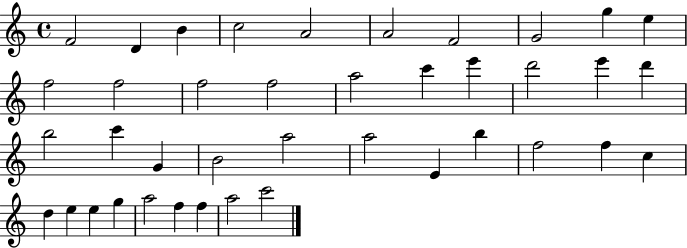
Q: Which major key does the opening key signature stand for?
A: C major